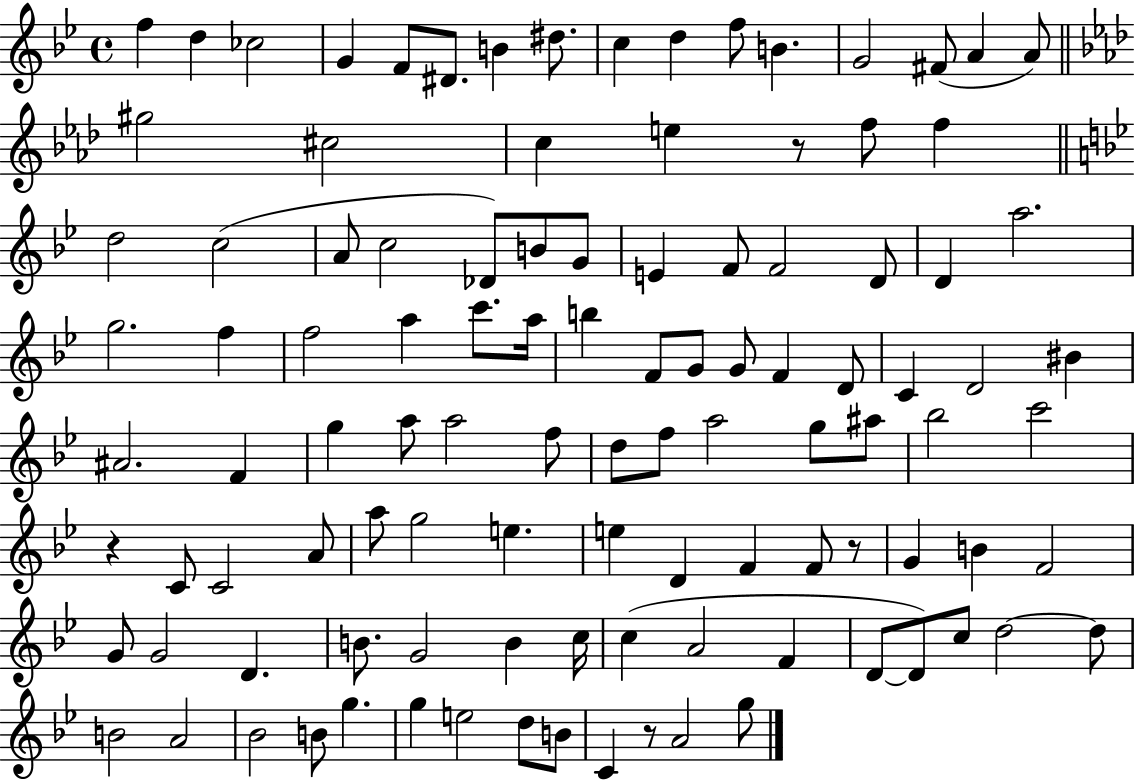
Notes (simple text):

F5/q D5/q Cb5/h G4/q F4/e D#4/e. B4/q D#5/e. C5/q D5/q F5/e B4/q. G4/h F#4/e A4/q A4/e G#5/h C#5/h C5/q E5/q R/e F5/e F5/q D5/h C5/h A4/e C5/h Db4/e B4/e G4/e E4/q F4/e F4/h D4/e D4/q A5/h. G5/h. F5/q F5/h A5/q C6/e. A5/s B5/q F4/e G4/e G4/e F4/q D4/e C4/q D4/h B#4/q A#4/h. F4/q G5/q A5/e A5/h F5/e D5/e F5/e A5/h G5/e A#5/e Bb5/h C6/h R/q C4/e C4/h A4/e A5/e G5/h E5/q. E5/q D4/q F4/q F4/e R/e G4/q B4/q F4/h G4/e G4/h D4/q. B4/e. G4/h B4/q C5/s C5/q A4/h F4/q D4/e D4/e C5/e D5/h D5/e B4/h A4/h Bb4/h B4/e G5/q. G5/q E5/h D5/e B4/e C4/q R/e A4/h G5/e